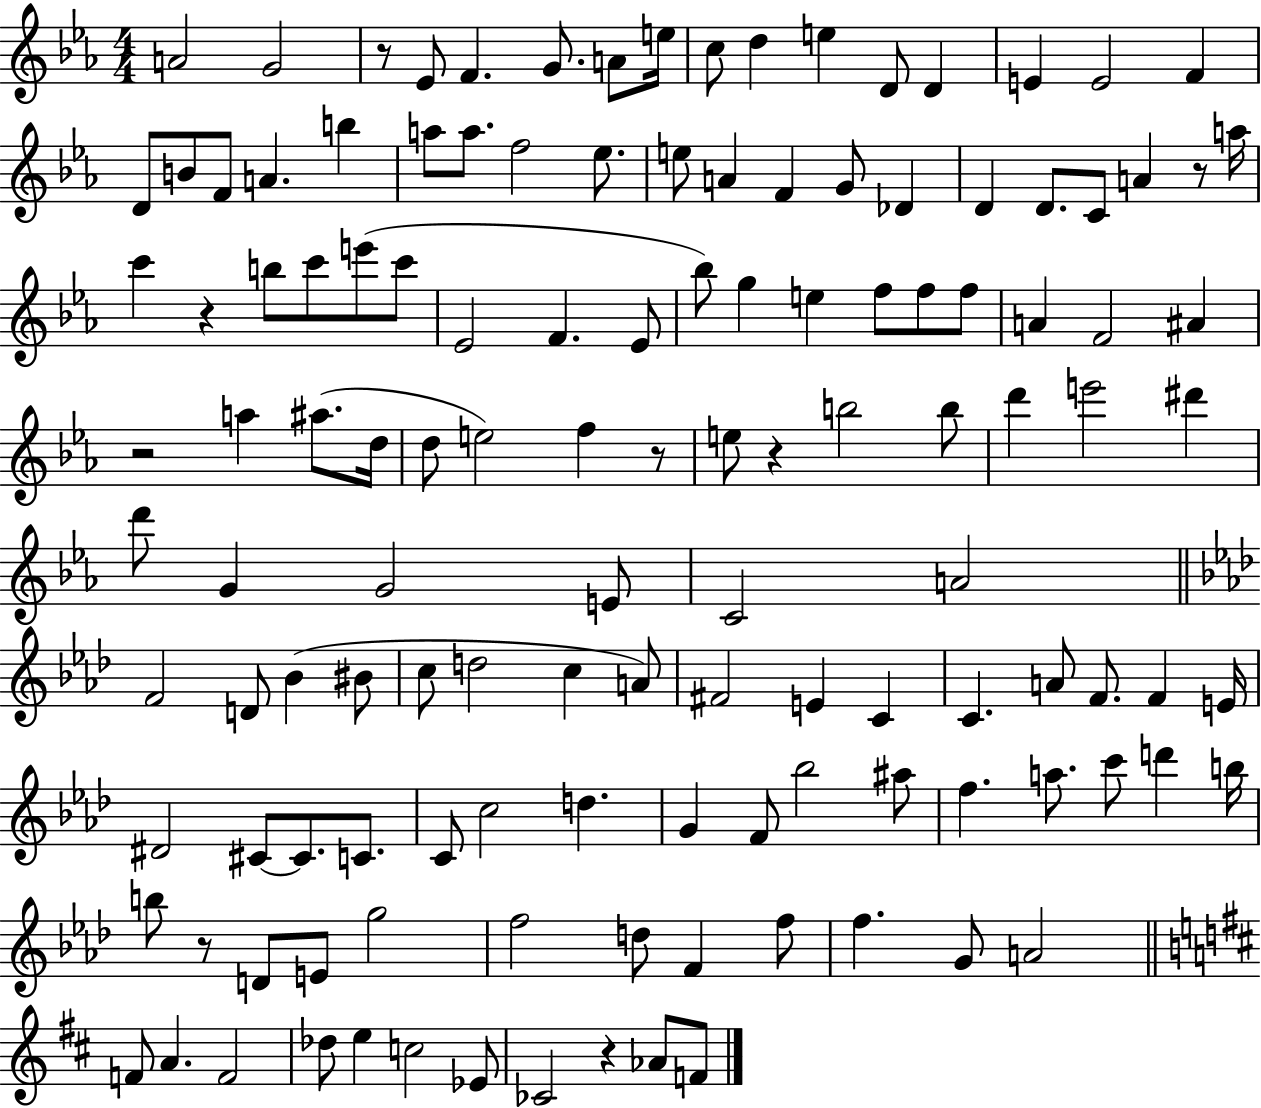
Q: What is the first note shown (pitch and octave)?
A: A4